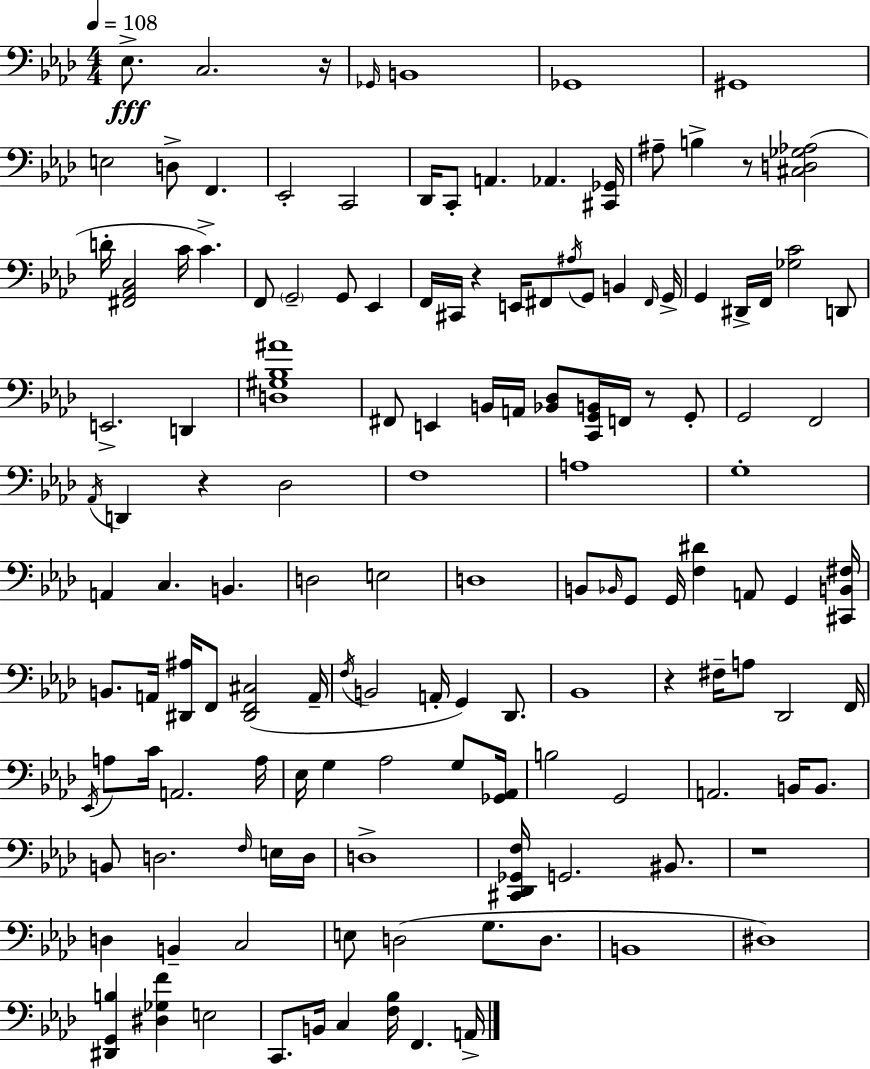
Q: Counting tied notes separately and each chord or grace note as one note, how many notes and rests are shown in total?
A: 139